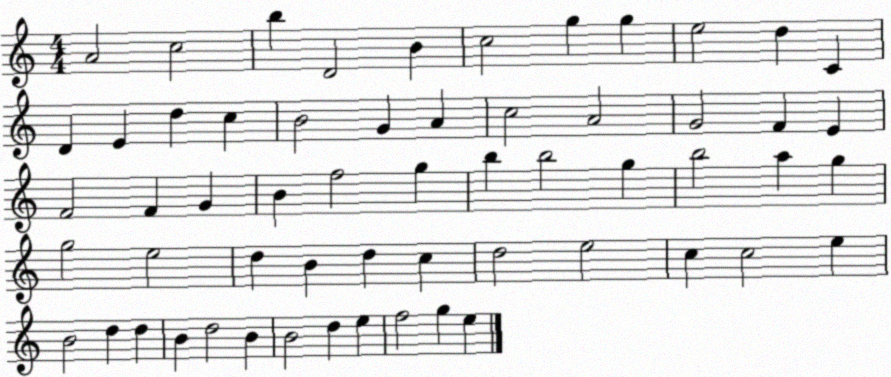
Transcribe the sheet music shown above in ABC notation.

X:1
T:
M:4/4
L:1/8
K:C
A4 c4 | b2 D4 B2 | c4 g2 g2 | e4 d2 C2 |
D2 E2 d2 c2 | B4 G2 A2 | c4 A4 | G4 F2 E2 |
F4 F2 G2 | B2 f4 g2 | b2 b4 g2 | b4 a2 g2 |
g4 e4 | d2 B2 d2 c2 | d4 e4 | c2 c4 e2 |
B4 d2 d2 | B2 d4 B2 | B4 d2 e2 | f4 g2 e2 |]